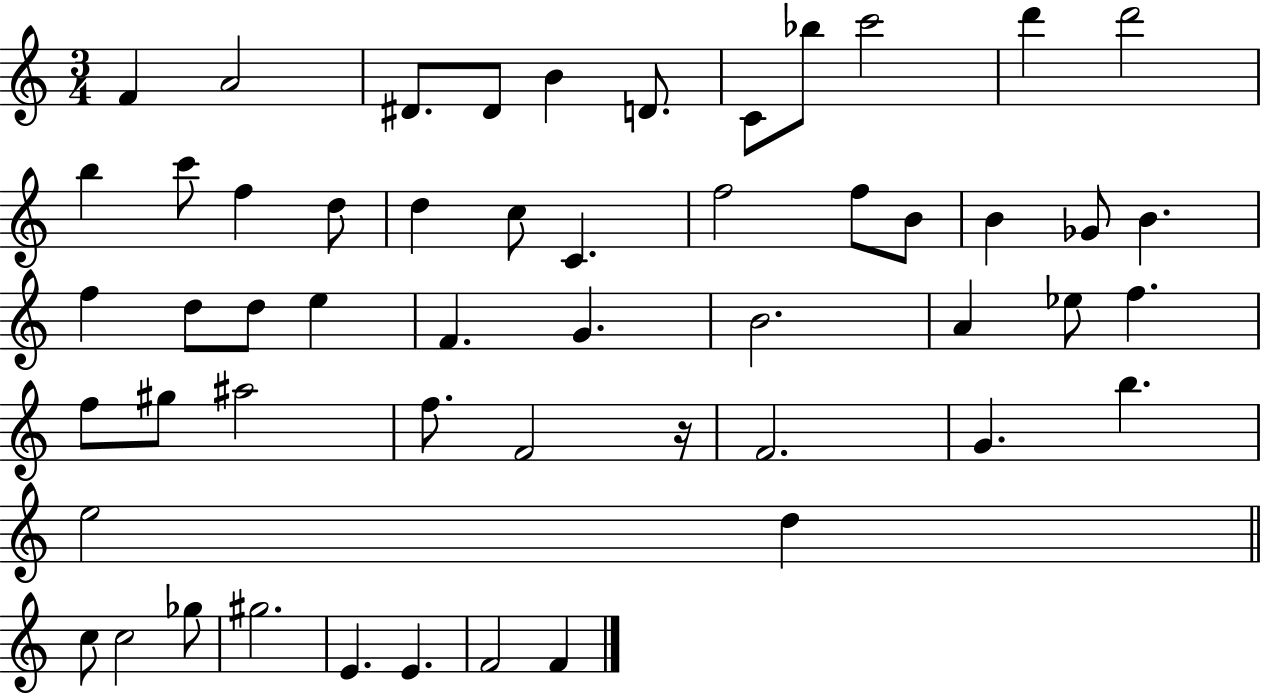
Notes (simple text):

F4/q A4/h D#4/e. D#4/e B4/q D4/e. C4/e Bb5/e C6/h D6/q D6/h B5/q C6/e F5/q D5/e D5/q C5/e C4/q. F5/h F5/e B4/e B4/q Gb4/e B4/q. F5/q D5/e D5/e E5/q F4/q. G4/q. B4/h. A4/q Eb5/e F5/q. F5/e G#5/e A#5/h F5/e. F4/h R/s F4/h. G4/q. B5/q. E5/h D5/q C5/e C5/h Gb5/e G#5/h. E4/q. E4/q. F4/h F4/q